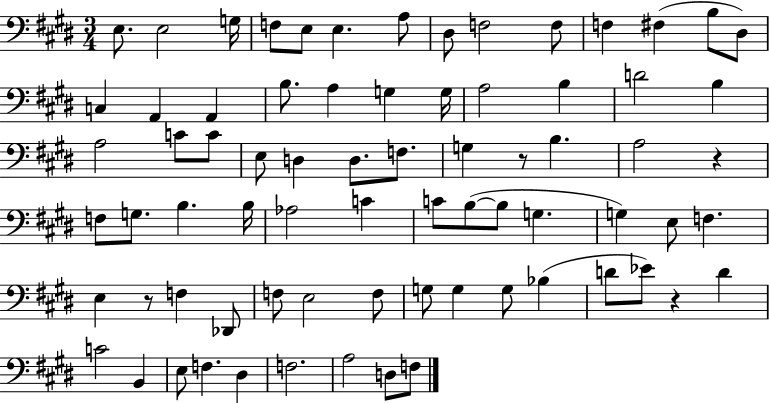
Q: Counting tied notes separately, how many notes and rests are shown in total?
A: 74